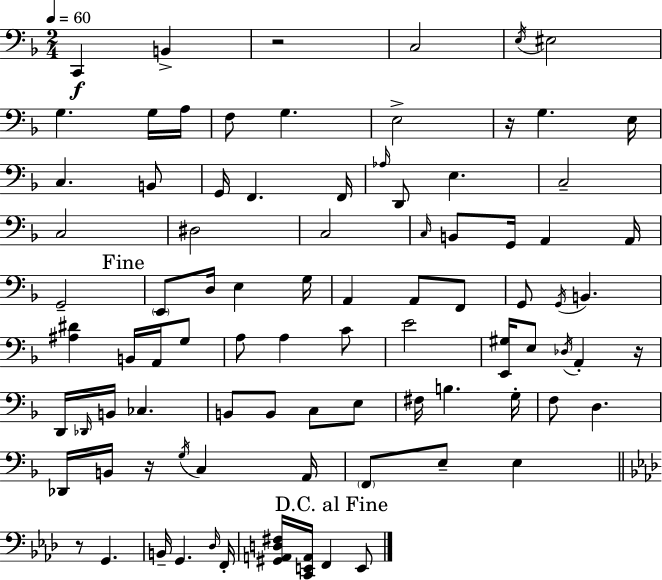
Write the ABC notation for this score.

X:1
T:
M:2/4
L:1/8
Q:1/4=60
K:Dm clef=bass
!f!C,,2 !accent!=B,,2 | z4 | C,4 | {/E,/2} ^E,4 |
G,3 G,/2 A,/2 | F, G,3 | !accent!E,4 | z/2 G,3 E,/2 |
C,3 =B,, | G,,/2 F,,3 F,,/2 | {_A,/2} D,, E,3 | !tenuto!C,4 |
C,4 | ^D,4 | C,4 | {C,/2} =B,, G,,/2 A,,2 A,,/2 |
!tenuto!G,,4 "^Fine"| E,, D,/2 E,2 G,/2 | A,,2 A,, F,, | G,, {/G,,/2} =B,,3 |
[^A,^D]2 =B,,/2 =A,,/2 G, | A, A,2 C | E4 | [E,,^G,]/2 E, {/_D,/2} .A,,2 z/2 |
D,,/2 {_D,,/2} =B,,/2 _C,3 | =B,, =B,, C, E, | ^F,/2 =B,3 .G,/2 | F, D,3 |
_D,,/2 =B,,/2 z/2 {/G,/2} C,2 A,,/2 | F,, !tenuto!E, E,2 ||
K:Ab clef=bass
z G,,3 | !tenuto!=B,,/2 G,,3 {D,/2} .F,,/2 | [^G,,=A,,=D,^F,]/2 [C,,=E,,=A,,]/2 =F,,2 =E,, "^D.C. al Fine"|]